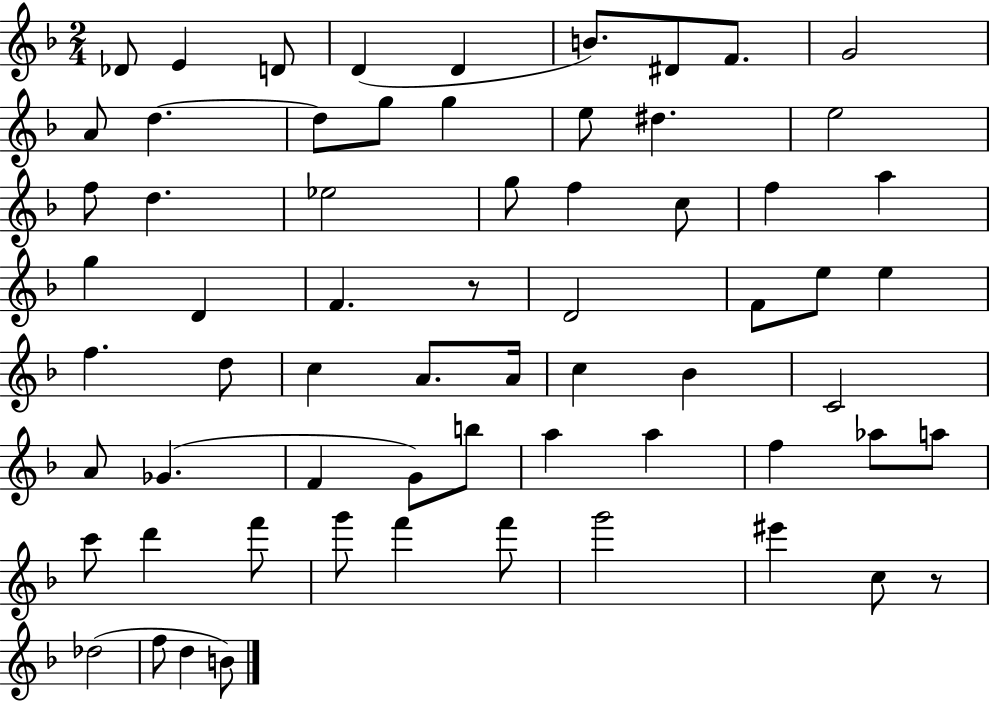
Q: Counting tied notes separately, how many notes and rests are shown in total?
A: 65